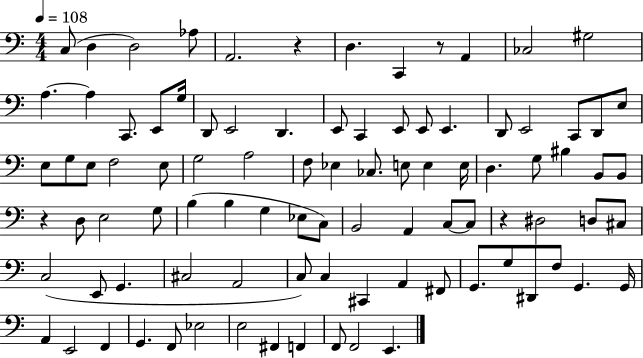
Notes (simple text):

C3/e D3/q D3/h Ab3/e A2/h. R/q D3/q. C2/q R/e A2/q Cb3/h G#3/h A3/q. A3/q C2/e. E2/e G3/s D2/e E2/h D2/q. E2/e C2/q E2/e E2/e E2/q. D2/e E2/h C2/e D2/e E3/e E3/e G3/e E3/e F3/h E3/e G3/h A3/h F3/e Eb3/q Cb3/e. E3/e E3/q E3/s D3/q. G3/e B#3/q B2/e B2/e R/q D3/e E3/h G3/e B3/q B3/q G3/q Eb3/e C3/e B2/h A2/q C3/e C3/e R/q D#3/h D3/e C#3/e C3/h E2/e G2/q. C#3/h A2/h C3/e C3/q C#2/q A2/q F#2/e G2/e. G3/e D#2/e F3/e G2/q. G2/s A2/q E2/h F2/q G2/q. F2/e Eb3/h E3/h F#2/q F2/q F2/e F2/h E2/q.